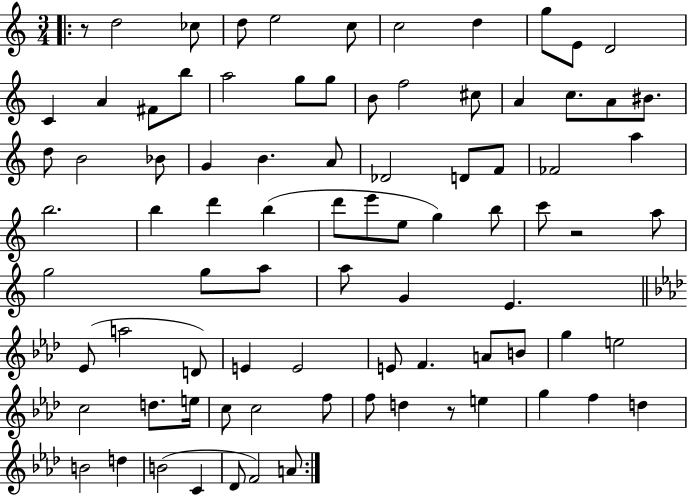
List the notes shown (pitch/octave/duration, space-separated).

R/e D5/h Cb5/e D5/e E5/h C5/e C5/h D5/q G5/e E4/e D4/h C4/q A4/q F#4/e B5/e A5/h G5/e G5/e B4/e F5/h C#5/e A4/q C5/e. A4/e B#4/e. D5/e B4/h Bb4/e G4/q B4/q. A4/e Db4/h D4/e F4/e Fb4/h A5/q B5/h. B5/q D6/q B5/q D6/e E6/e E5/e G5/q B5/e C6/e R/h A5/e G5/h G5/e A5/e A5/e G4/q E4/q. Eb4/e A5/h D4/e E4/q E4/h E4/e F4/q. A4/e B4/e G5/q E5/h C5/h D5/e. E5/s C5/e C5/h F5/e F5/e D5/q R/e E5/q G5/q F5/q D5/q B4/h D5/q B4/h C4/q Db4/e F4/h A4/e